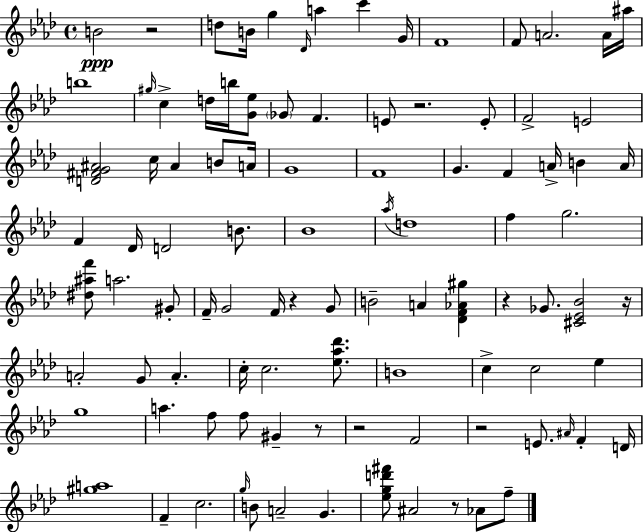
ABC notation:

X:1
T:
M:C
L:1/8
K:Fm
!ppp!=B4 z4 | =d =B/2 g2 {_D/2} =a2 c'2 G/2 | F8 | F =A6 =A/2 ^a/2 |
=b8 | {^g/2} !accent!c2 =d/2 =b/2 [=Ge] _G F3 | =E z6 .=E | !accent!F4 =E4 |
[=D^FG^A]4 c/2 ^A2 =B =A/2 | G8 | F8 | G3 F2 !accent!=A/2 =B2 =A/2 |
F2 D/2 =D4 =B3/2 | B8 | {/a/2} =d8 | f2 g6 |
[^d^af'] =a6 .^G | !tenuto!F/2 G4 F/2 z2 G | !tenuto!=B4 =A2 [DF_A^g]2 | z2 _G3/2 [^CEB]4 z/2 |
.=A4 G .=A3 | .c/2 c6 [ead']3/2 | =B8 | !accent!c2 c4 e2 |
g8 | =a3 f f !tenuto!^G2 z | z4 F4 | z4 =E3/2 {^A/2} .F2 =D/2 |
[^g=a]8 | !tenuto!F2 c6 | {g/2} =B !tenuto!=A4 G3 | [eg=d'^f'] ^A4 z _A !tenuto!=f |]